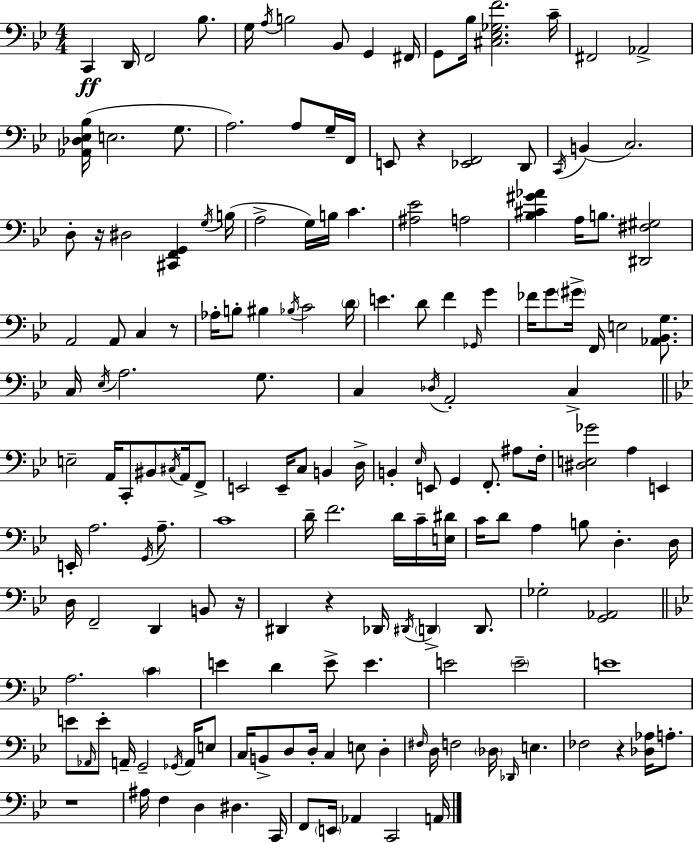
C2/q D2/s F2/h Bb3/e. G3/s {A3/s} B3/h Bb2/e G2/q F#2/s G2/e Bb3/s [C#3,Eb3,Gb3,F4]/h. C4/s F#2/h Ab2/h [Ab2,Db3,Eb3,Bb3]/s E3/h. G3/e. A3/h. A3/e G3/s F2/s E2/e R/q [Eb2,F2]/h D2/e {C2/s} B2/q C3/h. D3/e R/s D#3/h [C#2,F2,G2]/q {G3/s} B3/s A3/h G3/s B3/s C4/q. [A#3,Eb4]/h A3/h [Bb3,C#4,G#4,Ab4]/q A3/s B3/e. [D#2,F#3,G#3]/h A2/h A2/e C3/q R/e Ab3/s B3/e B#3/q {Bb3/s} C4/h D4/s E4/q. D4/e F4/q {Gb2/s} G4/q Fb4/s G4/e G#4/s F2/s E3/h [Ab2,Bb2,G3]/e. C3/s {Eb3/s} A3/h. G3/e. C3/q {Db3/s} A2/h C3/q E3/h A2/s C2/e B#2/e {C#3/s} A2/s F2/e E2/h E2/s C3/e B2/q D3/s B2/q {Eb3/s} E2/e G2/q F2/e. A#3/e F3/s [D#3,E3,Gb4]/h A3/q E2/q E2/s A3/h. {G2/s} A3/e. C4/w D4/s F4/h. D4/s C4/s [E3,D#4]/s C4/s D4/e A3/q B3/e D3/q. D3/s D3/s F2/h D2/q B2/e R/s D#2/q R/q Db2/s {D#2/s} D2/q D2/e. Gb3/h [G2,Ab2]/h A3/h. C4/q E4/q D4/q E4/e E4/q. E4/h E4/h E4/w E4/e {Ab2/s} E4/e A2/s G2/h {Gb2/s} A2/s E3/e C3/s B2/e D3/e D3/s C3/q E3/e D3/q {F#3/s} D3/s F3/h Db3/s {Db2/s} E3/q. Fb3/h R/q [Db3,Ab3]/s A3/e. R/w A#3/s F3/q D3/q D#3/q. C2/s F2/e E2/s Ab2/q C2/h A2/s